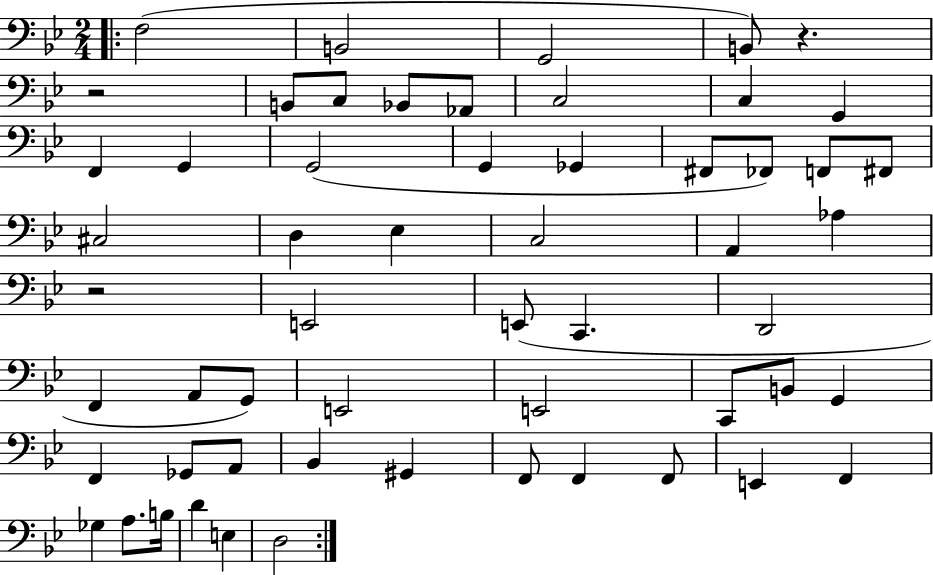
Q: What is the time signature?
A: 2/4